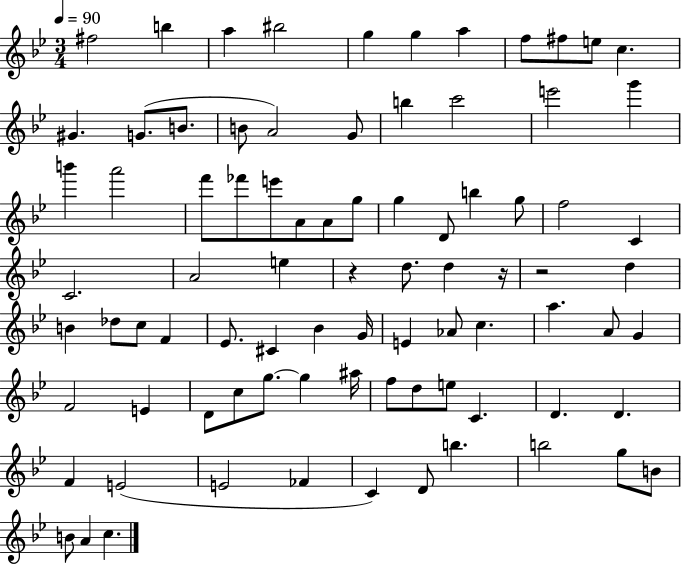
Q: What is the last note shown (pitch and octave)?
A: C5